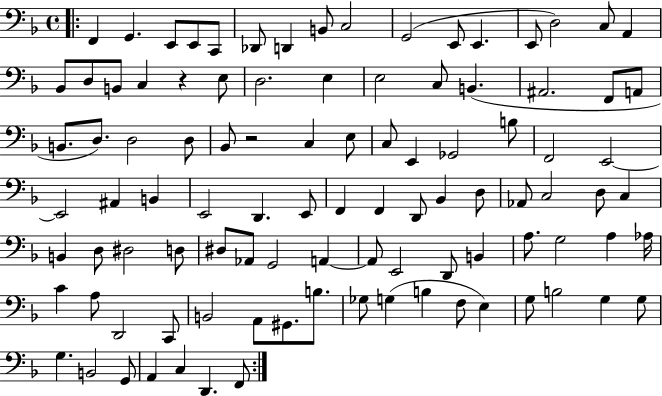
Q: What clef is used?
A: bass